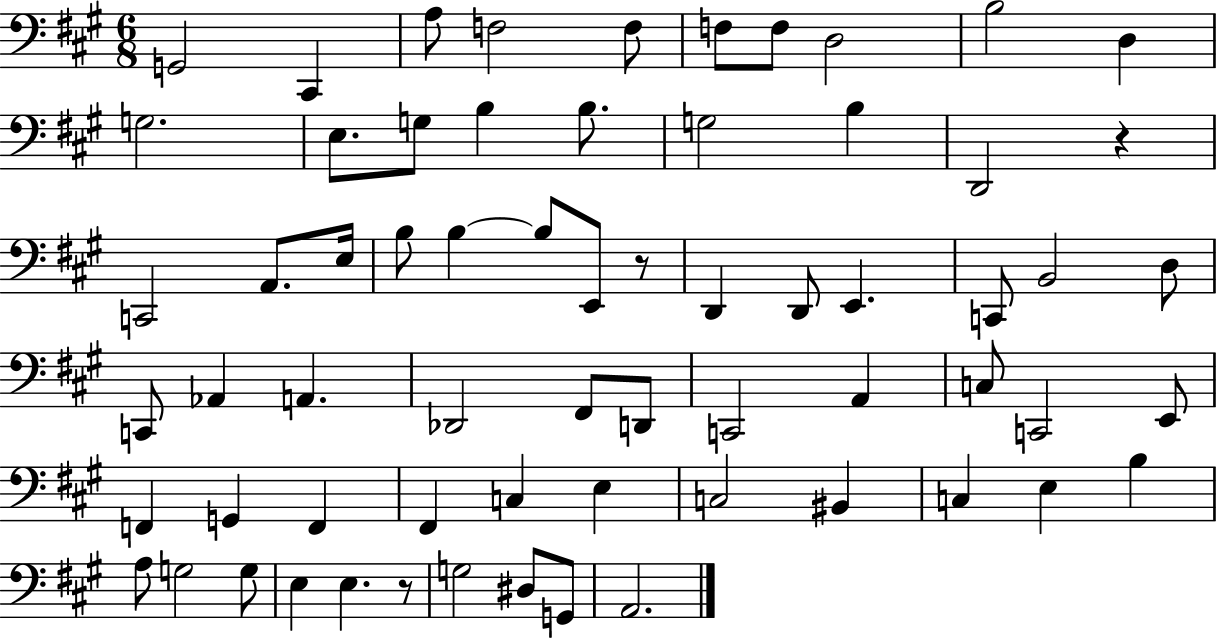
G2/h C#2/q A3/e F3/h F3/e F3/e F3/e D3/h B3/h D3/q G3/h. E3/e. G3/e B3/q B3/e. G3/h B3/q D2/h R/q C2/h A2/e. E3/s B3/e B3/q B3/e E2/e R/e D2/q D2/e E2/q. C2/e B2/h D3/e C2/e Ab2/q A2/q. Db2/h F#2/e D2/e C2/h A2/q C3/e C2/h E2/e F2/q G2/q F2/q F#2/q C3/q E3/q C3/h B#2/q C3/q E3/q B3/q A3/e G3/h G3/e E3/q E3/q. R/e G3/h D#3/e G2/e A2/h.